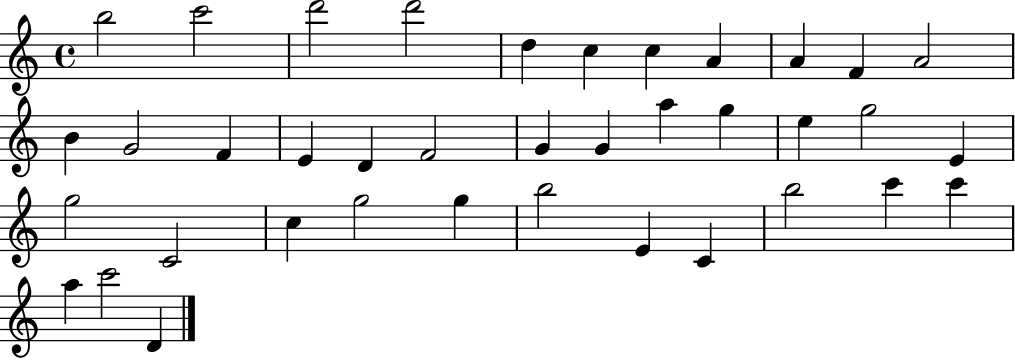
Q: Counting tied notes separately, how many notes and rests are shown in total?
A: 38